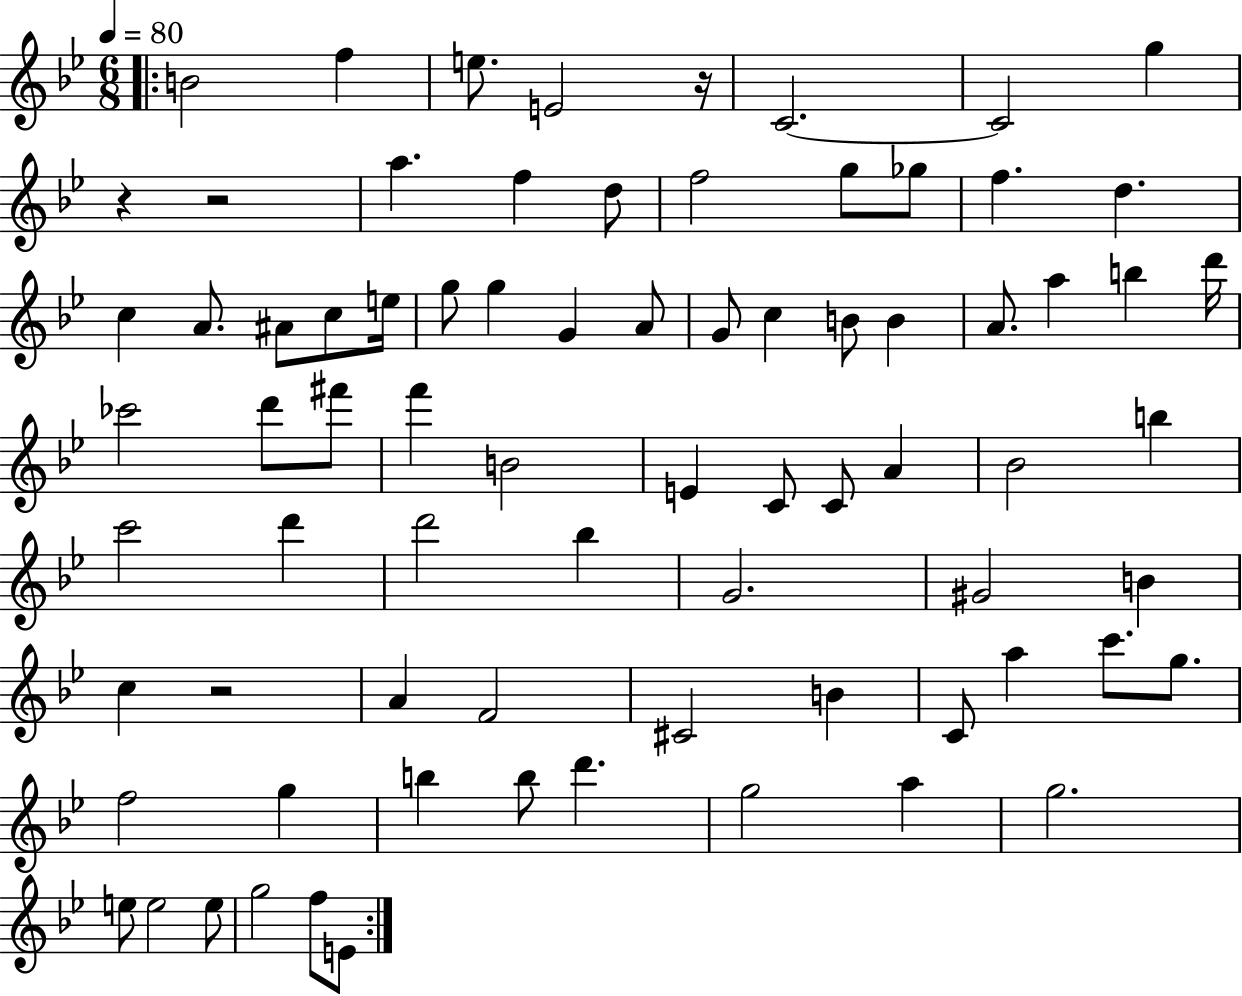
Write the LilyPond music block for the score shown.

{
  \clef treble
  \numericTimeSignature
  \time 6/8
  \key bes \major
  \tempo 4 = 80
  \repeat volta 2 { \bar ".|:" b'2 f''4 | e''8. e'2 r16 | c'2.~ | c'2 g''4 | \break r4 r2 | a''4. f''4 d''8 | f''2 g''8 ges''8 | f''4. d''4. | \break c''4 a'8. ais'8 c''8 e''16 | g''8 g''4 g'4 a'8 | g'8 c''4 b'8 b'4 | a'8. a''4 b''4 d'''16 | \break ces'''2 d'''8 fis'''8 | f'''4 b'2 | e'4 c'8 c'8 a'4 | bes'2 b''4 | \break c'''2 d'''4 | d'''2 bes''4 | g'2. | gis'2 b'4 | \break c''4 r2 | a'4 f'2 | cis'2 b'4 | c'8 a''4 c'''8. g''8. | \break f''2 g''4 | b''4 b''8 d'''4. | g''2 a''4 | g''2. | \break e''8 e''2 e''8 | g''2 f''8 e'8 | }
}